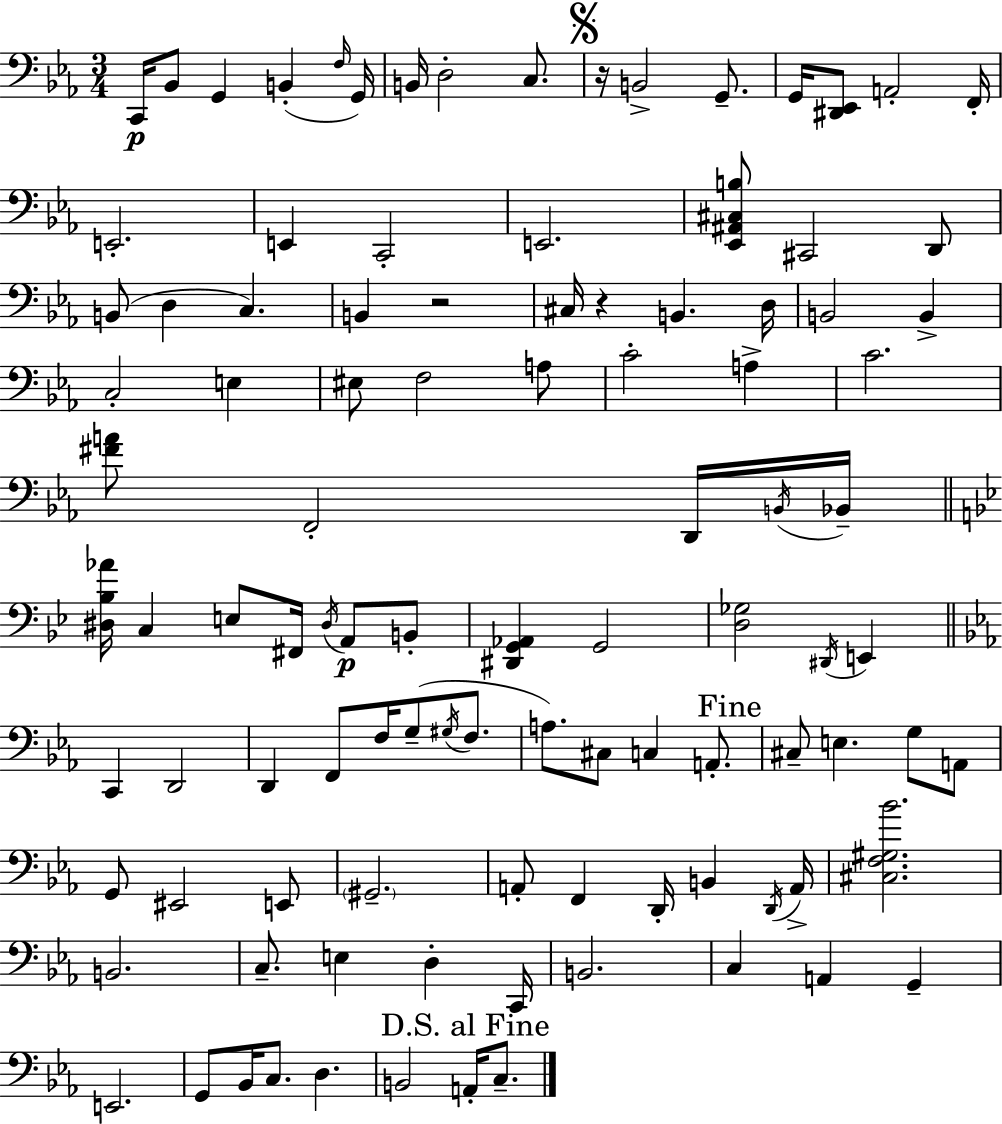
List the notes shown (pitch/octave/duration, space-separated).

C2/s Bb2/e G2/q B2/q {F3/s} G2/s B2/s D3/h C3/e. R/s B2/h G2/e. G2/s [D#2,Eb2]/e A2/h F2/s E2/h. E2/q C2/h E2/h. [Eb2,A#2,C#3,B3]/e C#2/h D2/e B2/e D3/q C3/q. B2/q R/h C#3/s R/q B2/q. D3/s B2/h B2/q C3/h E3/q E#3/e F3/h A3/e C4/h A3/q C4/h. [F#4,A4]/e F2/h D2/s {B2/s} Bb2/s [D#3,Bb3,Ab4]/s C3/q E3/e F#2/s {D#3/s} A2/e B2/e [D#2,G2,Ab2]/q G2/h [D3,Gb3]/h {D#2/s} E2/q C2/q D2/h D2/q F2/e F3/s G3/e {G#3/s} F3/e. A3/e. C#3/e C3/q A2/e. C#3/e E3/q. G3/e A2/e G2/e E#2/h E2/e G#2/h. A2/e F2/q D2/s B2/q {D2/s} A2/s [C#3,F3,G#3,Bb4]/h. B2/h. C3/e. E3/q D3/q C2/s B2/h. C3/q A2/q G2/q E2/h. G2/e Bb2/s C3/e. D3/q. B2/h A2/s C3/e.